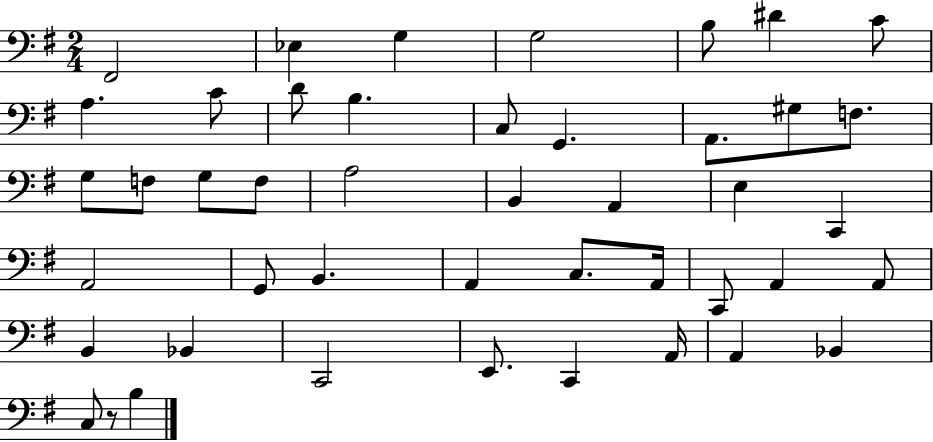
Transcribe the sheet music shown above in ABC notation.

X:1
T:
M:2/4
L:1/8
K:G clef=bass
F,,4 | _E,2 G,2 | G,4 | B, ^D2 C |
A,3 C | D B,3 | C, G,,3 | A,,3/2 ^G, =F,3/2 |
G, =F, G, =F, | A,4 | B,,2 A,,2 | E,2 C,,2 |
A,,4 | G,, B,,3 | A,,2 C,3/2 A,,/2 | C,, A,,2 A,, |
B,,2 _B,,2 | C,,4 | E,,3/2 C,,2 A,,/2 | A,,2 _B,,2 |
C, z B,2 |]